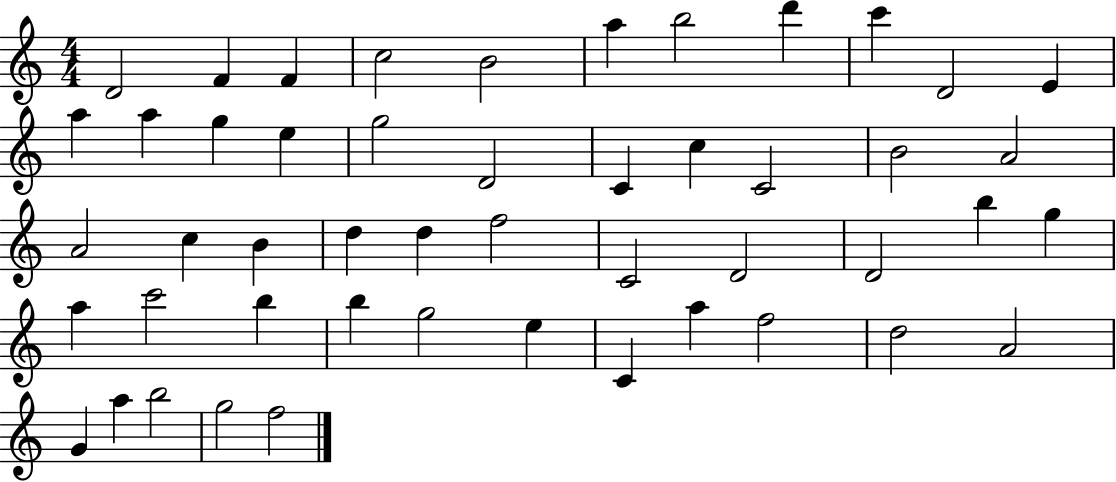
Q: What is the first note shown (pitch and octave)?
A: D4